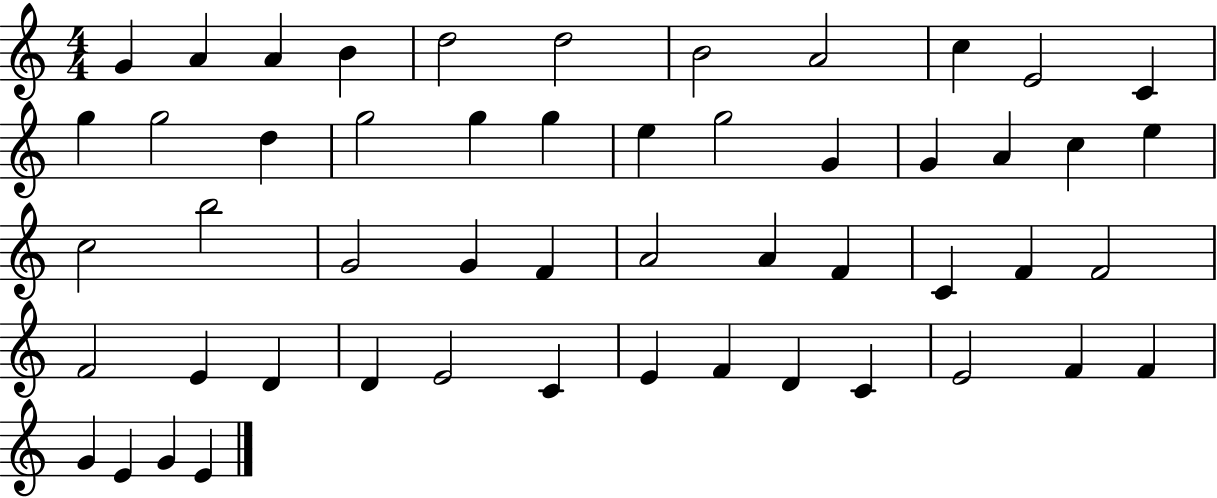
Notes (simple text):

G4/q A4/q A4/q B4/q D5/h D5/h B4/h A4/h C5/q E4/h C4/q G5/q G5/h D5/q G5/h G5/q G5/q E5/q G5/h G4/q G4/q A4/q C5/q E5/q C5/h B5/h G4/h G4/q F4/q A4/h A4/q F4/q C4/q F4/q F4/h F4/h E4/q D4/q D4/q E4/h C4/q E4/q F4/q D4/q C4/q E4/h F4/q F4/q G4/q E4/q G4/q E4/q